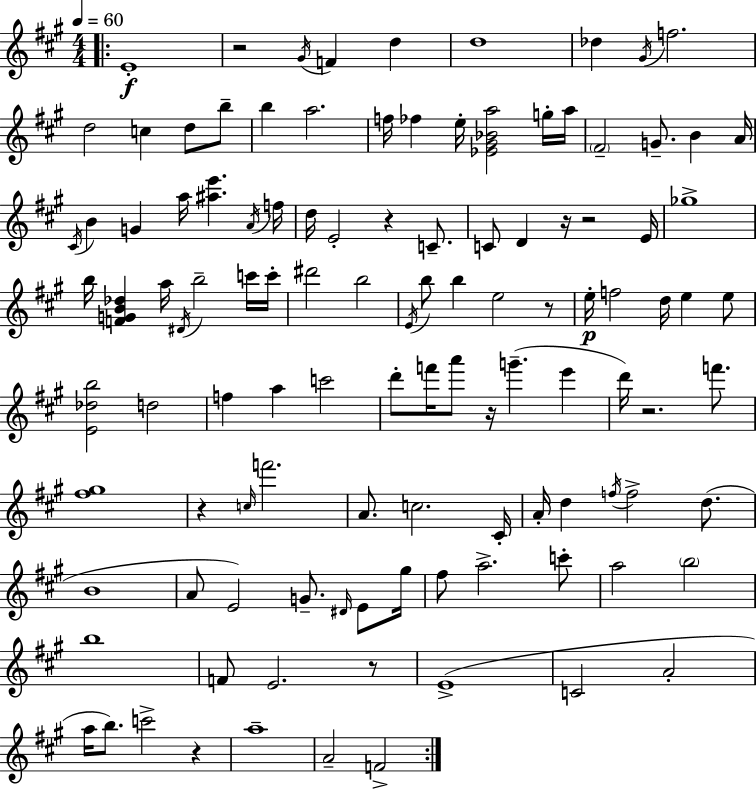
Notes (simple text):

E4/w R/h {G#4/s} F4/q D5/q D5/w Db5/q {G#4/s} F5/h. D5/h C5/q D5/e B5/e B5/q A5/h. F5/s Fb5/q E5/s [Eb4,G#4,Bb4,A5]/h G5/s A5/s F#4/h G4/e. B4/q A4/s {C#4/s} B4/q G4/q A5/s [A#5,E6]/q. {A4/s} F5/s D5/s E4/h R/q C4/e. C4/e D4/q R/s R/h E4/s Gb5/w B5/s [F4,G4,B4,Db5]/q A5/s {D#4/s} B5/h C6/s C6/s D#6/h B5/h {E4/s} B5/e B5/q E5/h R/e E5/s F5/h D5/s E5/q E5/e [E4,Db5,B5]/h D5/h F5/q A5/q C6/h D6/e F6/s A6/e R/s G6/q. E6/q D6/s R/h. F6/e. [F#5,G#5]/w R/q {C5/s} F6/h. A4/e. C5/h. C#4/s A4/s D5/q {F5/s} F5/h D5/e. B4/w A4/e E4/h G4/e. {D#4/s} E4/e G#5/s F#5/e A5/h. C6/e A5/h B5/h B5/w F4/e E4/h. R/e E4/w C4/h A4/h A5/s B5/e. C6/h R/q A5/w A4/h F4/h